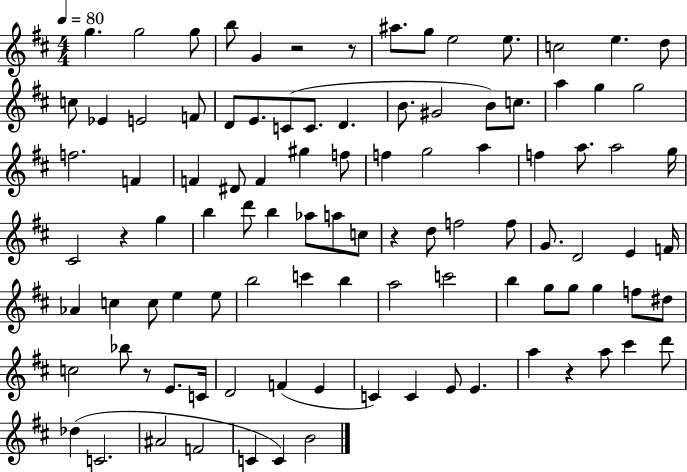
X:1
T:
M:4/4
L:1/8
Q:1/4=80
K:D
g3 g4 g | b G2 z4 z | ^a3/2 g e4 e3/2 | =c4 e3 d |
=c _E2 =E4 =F | D E3/2 (=C =C3/2 D3 | B3/2 ^G4 B) =c3/2 | a2 g2 g4 |
=f6 =F2 | =F2 ^D =F2 ^g2 =f | =f2 g4 a2 | =f2 a3/2 a4 g/2 |
C4 z2 g2 | b2 d' b2 _a =a =c | z2 d =f4 =f | G3/2 D4 E2 =F/2 |
_A2 =c2 =c e2 e | b4 =c'2 b2 | a4 =c'4 | b2 g g g2 =f ^d |
=c4 _b z E3/2 =C/2 | D4 (=F2 E2 | =C2) =C2 E E3 | a2 z2 a c'2 d' |
(_d2 =C6 | ^A4 =F4 | =C2 =C2) B4 |]